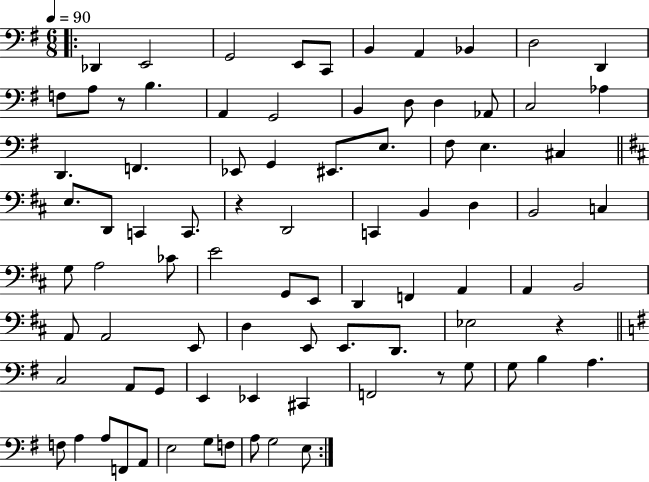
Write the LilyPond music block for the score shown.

{
  \clef bass
  \numericTimeSignature
  \time 6/8
  \key g \major
  \tempo 4 = 90
  \repeat volta 2 { \bar ".|:" des,4 e,2 | g,2 e,8 c,8 | b,4 a,4 bes,4 | d2 d,4 | \break f8 a8 r8 b4. | a,4 g,2 | b,4 d8 d4 aes,8 | c2 aes4 | \break d,4. f,4. | ees,8 g,4 eis,8. e8. | fis8 e4. cis4 | \bar "||" \break \key d \major e8. d,8 c,4 c,8. | r4 d,2 | c,4 b,4 d4 | b,2 c4 | \break g8 a2 ces'8 | e'2 g,8 e,8 | d,4 f,4 a,4 | a,4 b,2 | \break a,8 a,2 e,8 | d4 e,8 e,8. d,8. | ees2 r4 | \bar "||" \break \key e \minor c2 a,8 g,8 | e,4 ees,4 cis,4 | f,2 r8 g8 | g8 b4 a4. | \break f8 a4 a8 f,8 a,8 | e2 g8 f8 | a8 g2 e8 | }
}